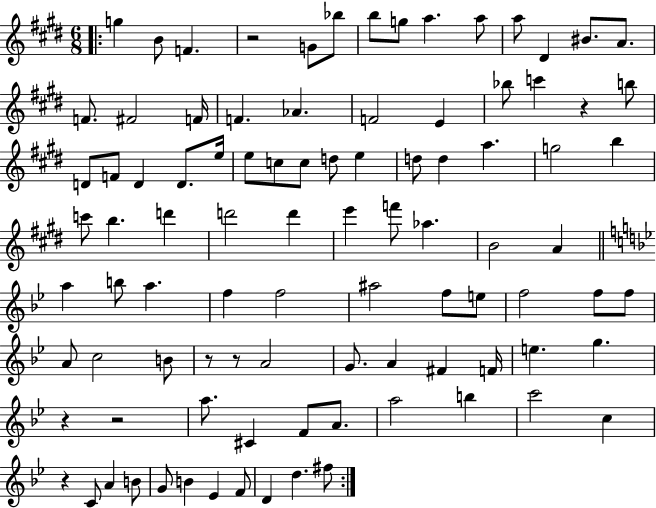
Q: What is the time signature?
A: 6/8